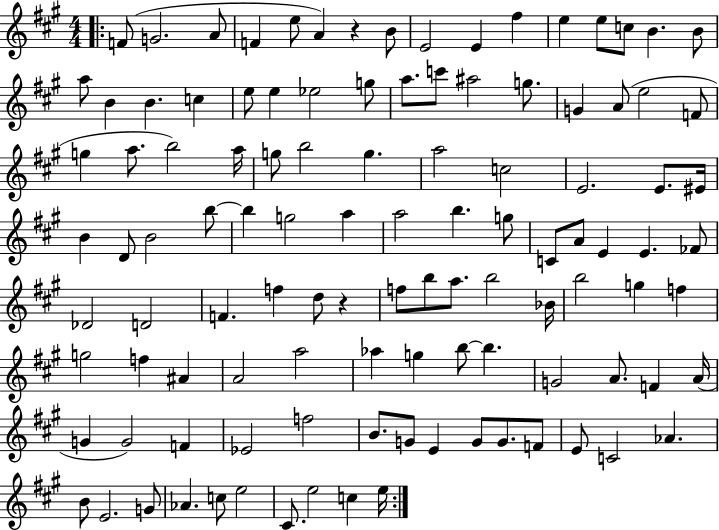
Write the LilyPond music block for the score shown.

{
  \clef treble
  \numericTimeSignature
  \time 4/4
  \key a \major
  \repeat volta 2 { \bar ".|:" f'8( g'2. a'8 | f'4 e''8 a'4) r4 b'8 | e'2 e'4 fis''4 | e''4 e''8 c''8 b'4. b'8 | \break a''8 b'4 b'4. c''4 | e''8 e''4 ees''2 g''8 | a''8. c'''8 ais''2 g''8. | g'4 a'8( e''2 f'8 | \break g''4 a''8. b''2) a''16 | g''8 b''2 g''4. | a''2 c''2 | e'2. e'8. eis'16 | \break b'4 d'8 b'2 b''8~ | b''4 g''2 a''4 | a''2 b''4. g''8 | c'8 a'8 e'4 e'4. fes'8 | \break des'2 d'2 | f'4. f''4 d''8 r4 | f''8 b''8 a''8. b''2 bes'16 | b''2 g''4 f''4 | \break g''2 f''4 ais'4 | a'2 a''2 | aes''4 g''4 b''8~ b''4. | g'2 a'8. f'4 a'16( | \break g'4 g'2) f'4 | ees'2 f''2 | b'8. g'8 e'4 g'8 g'8. f'8 | e'8 c'2 aes'4. | \break b'8 e'2. g'8 | aes'4. c''8 e''2 | cis'8. e''2 c''4 e''16 | }
}